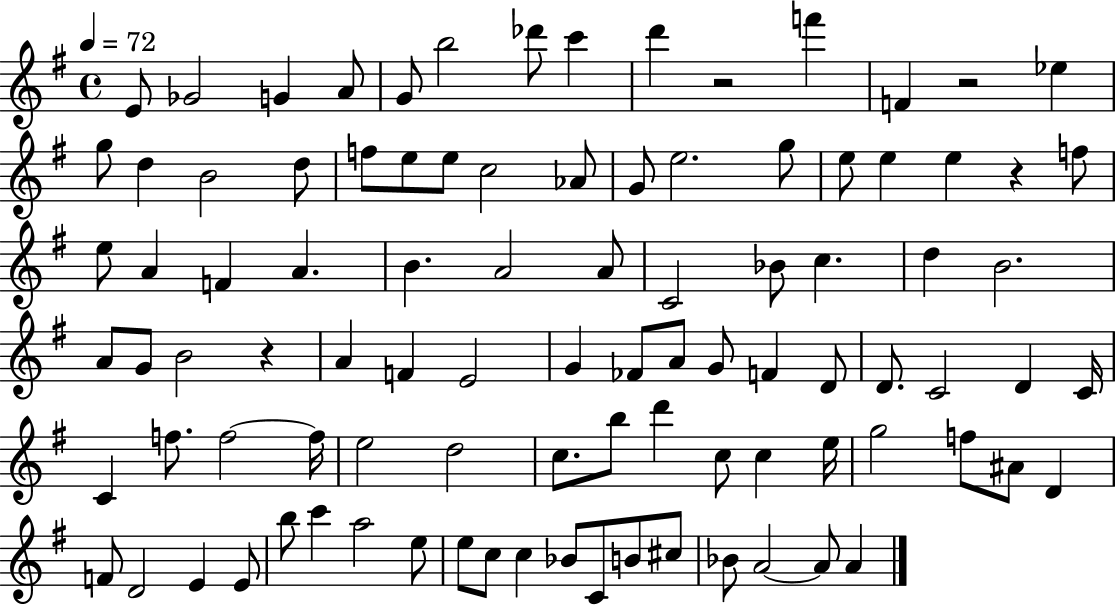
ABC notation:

X:1
T:
M:C
L:1/8
Q:1/4=72
K:G
E _G4 =G2 A | G b4 _d' c'2 | d'2 z4 =f'2 | =F2 z4 _e2 |
g d2 B4 d | =f e e c4 _A | G e6 g | e e2 e2 z2 =f |
e A2 =F2 A3 | B3 A4 A | C4 _B c3 | d2 B6 |
A G B4 z2 | A2 =F2 E4 | G2 _F A G =F2 D | D3/2 C4 D2 C/2 |
C2 =f3/2 =f4- =f/2 | e4 d4 | c3/2 b d'2 c c2 e/2 | g4 =f ^A D2 |
=F D4 E2 E | b c'2 a4 e | e c c2 _B C =B ^c | _B A4- A A2 |]